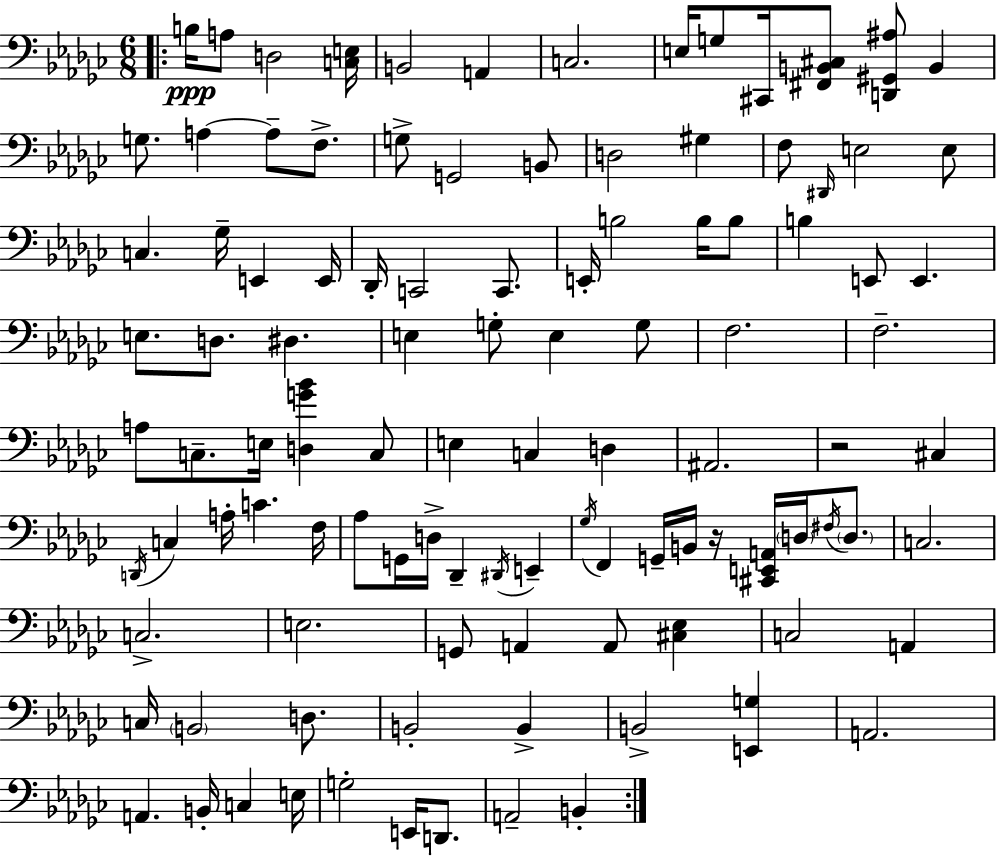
B3/s A3/e D3/h [C3,E3]/s B2/h A2/q C3/h. E3/s G3/e C#2/s [F#2,B2,C#3]/e [D2,G#2,A#3]/e B2/q G3/e. A3/q A3/e F3/e. G3/e G2/h B2/e D3/h G#3/q F3/e {D#2/s} E3/h E3/e C3/q. Gb3/s E2/q E2/s Db2/s C2/h C2/e. E2/s B3/h B3/s B3/e B3/q E2/e E2/q. E3/e. D3/e. D#3/q. E3/q G3/e E3/q G3/e F3/h. F3/h. A3/e C3/e. E3/s [D3,G4,Bb4]/q C3/e E3/q C3/q D3/q A#2/h. R/h C#3/q {D2/s} C3/q A3/s C4/q. F3/s Ab3/e G2/s D3/s Db2/q {D#2/s} E2/q {Gb3/s} F2/q G2/s B2/s R/s [C#2,E2,A2]/s D3/s {F#3/s} D3/e. C3/h. C3/h. E3/h. G2/e A2/q A2/e [C#3,Eb3]/q C3/h A2/q C3/s B2/h D3/e. B2/h B2/q B2/h [E2,G3]/q A2/h. A2/q. B2/s C3/q E3/s G3/h E2/s D2/e. A2/h B2/q